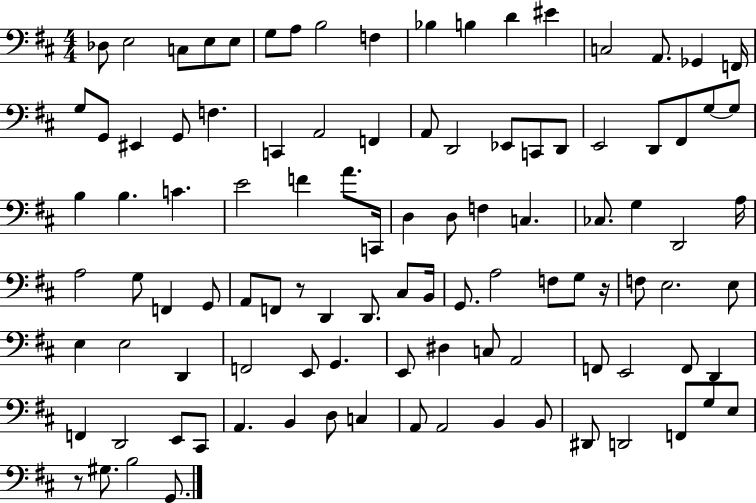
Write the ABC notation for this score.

X:1
T:
M:4/4
L:1/8
K:D clef=bass
_D, E,4 =C, E, E, | G, A, B,4 =F,2 | _B,2 =B,2 D2 ^E2 | =C,4 A,,3/2 _G,,2 =F,,/2 |
G, G,, ^E,,2 G,, =F,3 | =C,,2 A,,4 =F,,2 | A,, D,,4 _E,, =C,, D,, | E,,4 D,, F,, G,- G, |
B,2 B,3 =C3 | E4 =F2 A3/2 =C,,/2 | D,2 D, =F,2 =C,3 | _C,3/2 G,2 D,,4 A,/2 |
A,4 G, =F,,2 G,, | A,, =F,, z D,,2 D,,3/2 C, B,,/2 | G,,3/2 A,4 =F, G, z/2 | =F, E,6 E, |
E,2 E,4 D,,2 | =F,,4 E,, G,,3 | E,, ^D,2 =C, A,,4 | =F,, E,,4 =F,, D,,2 |
=F,,2 D,,4 E,, C,, | A,,3 B,,2 D, =C,2 | A,, A,,4 B,,2 B,, | ^D,, =D,,4 =F,, G, E, |
z ^G,3/2 B,4 =G,,3/2 |]